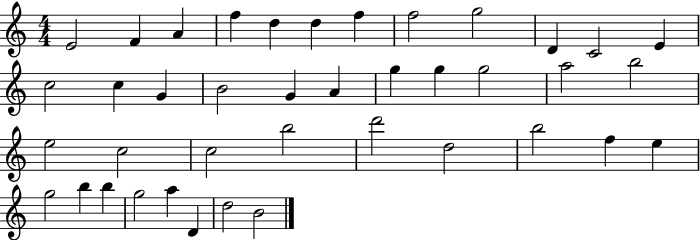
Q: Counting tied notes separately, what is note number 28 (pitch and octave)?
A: D6